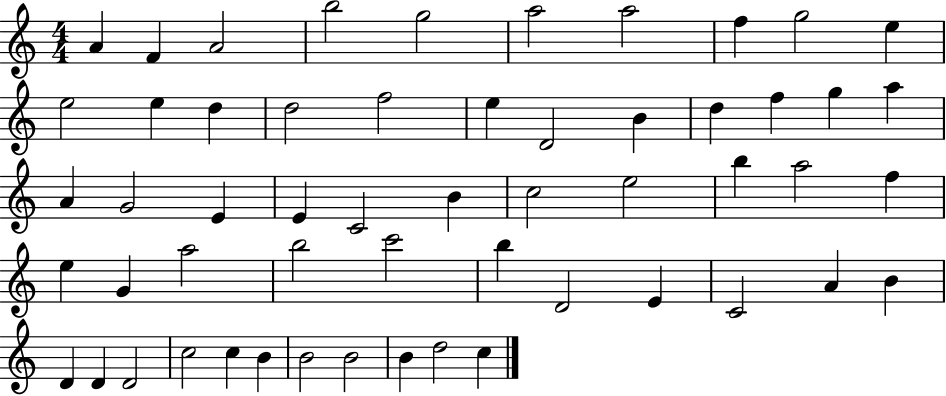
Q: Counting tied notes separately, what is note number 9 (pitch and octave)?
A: G5